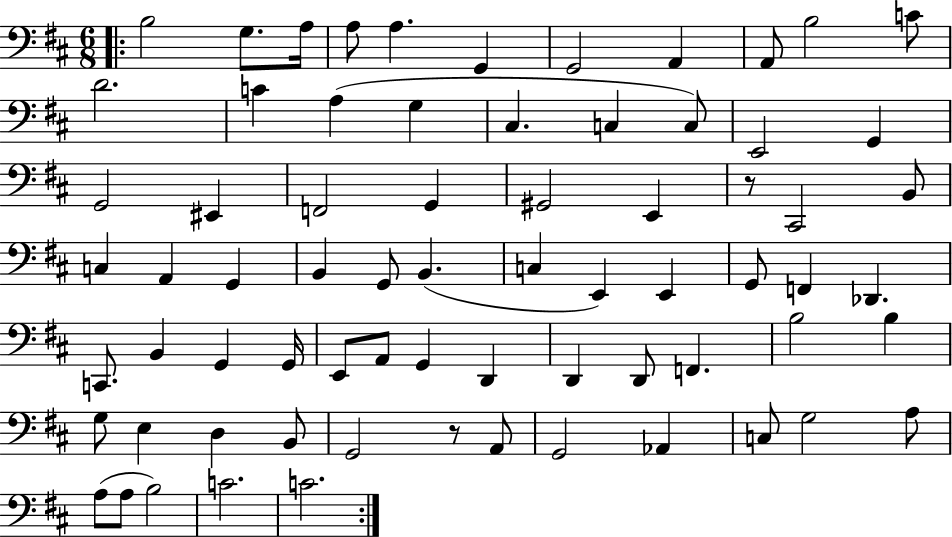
X:1
T:
M:6/8
L:1/8
K:D clef=bass
|: B,4 G,3/2 A,/2 | A, A,3 G,,2 | G,,4 A,,2 | A,, B,4 =C |
D6 | =C2 (A,2 G,2 | C,3 =C,2 =C,) | E,,4 G,,2 |
G,,4 ^E,,2 | =F,,4 G,,2 | ^G,,4 E,,2 | z C,,4 B,, |
=C,2 A,,2 G,,2 | B,,2 G,, (B,,3 | =C,2 E,,2) E,,2 | G,, =F,,2 _D,,3 |
=C,,3/2 B,,2 G,,2 G,,/2 | E,, A,, G,,2 D,,2 | D,,2 D,, =F,,3 | B,4 B,2 |
G, E,2 D,2 B,, | G,,4 z A,, | G,,4 _A,,2 | =C, G,4 A, |
(A, A, B,4) | =C6 | =C6 :|